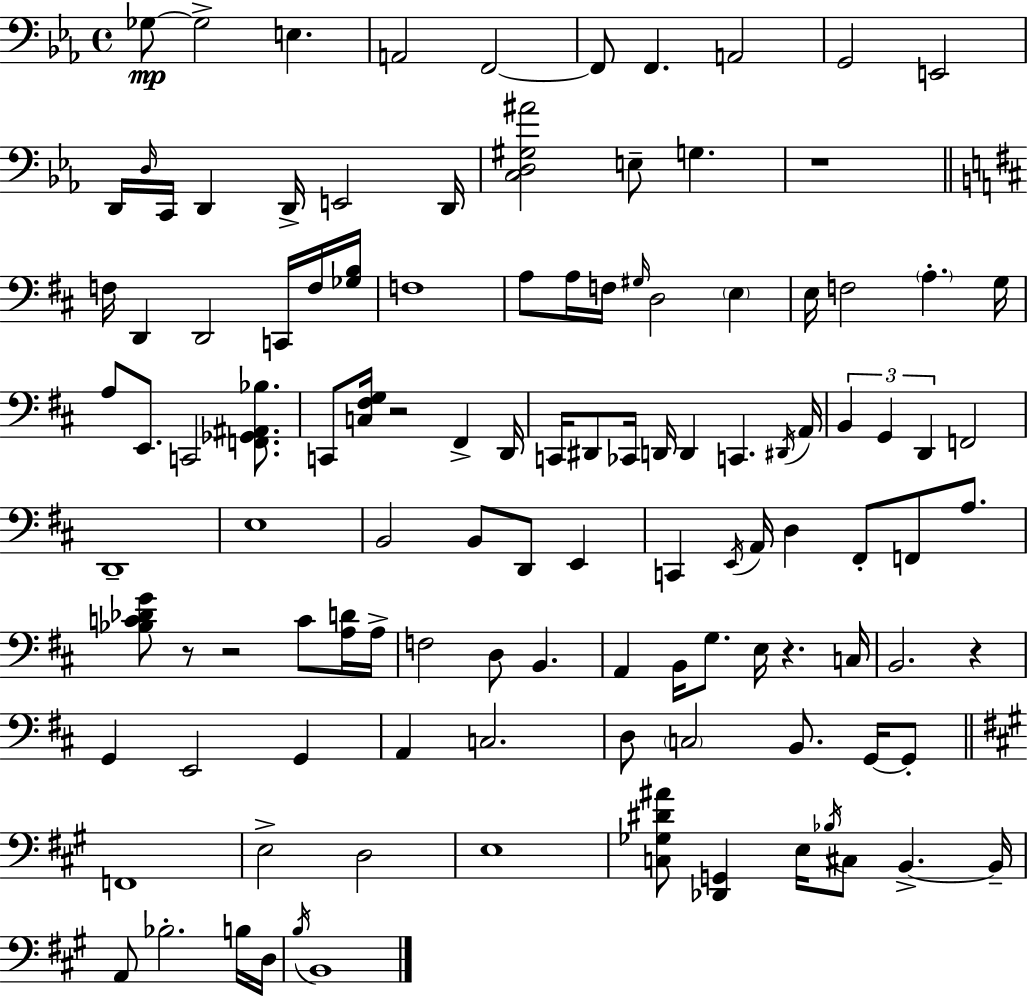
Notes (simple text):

Gb3/e Gb3/h E3/q. A2/h F2/h F2/e F2/q. A2/h G2/h E2/h D2/s {D3/s} C2/s D2/q D2/s E2/h D2/s [C3,D3,G#3,A#4]/h E3/e G3/q. R/w F3/s D2/q D2/h C2/s F3/s [Gb3,B3]/s F3/w A3/e A3/s F3/s {G#3/s} D3/h E3/q E3/s F3/h A3/q. G3/s A3/e E2/e. C2/h [F2,Gb2,A#2,Bb3]/e. C2/e [C3,F#3,G3]/s R/h F#2/q D2/s C2/s D#2/e Cb2/s D2/s D2/q C2/q. {D#2/s} A2/s 3(B2/q G2/q D2/q) F2/h D2/w E3/w B2/h B2/e D2/e E2/q C2/q {E2/s} A2/s D3/q F#2/e F2/e A3/e. [Bb3,C4,Db4,G4]/e R/e R/h C4/e [A3,D4]/s A3/s F3/h D3/e B2/q. A2/q B2/s G3/e. E3/s R/q. C3/s B2/h. R/q G2/q E2/h G2/q A2/q C3/h. D3/e C3/h B2/e. G2/s G2/e F2/w E3/h D3/h E3/w [C3,Gb3,D#4,A#4]/e [Db2,G2]/q E3/s {Bb3/s} C#3/e B2/q. B2/s A2/e Bb3/h. B3/s D3/s {B3/s} B2/w